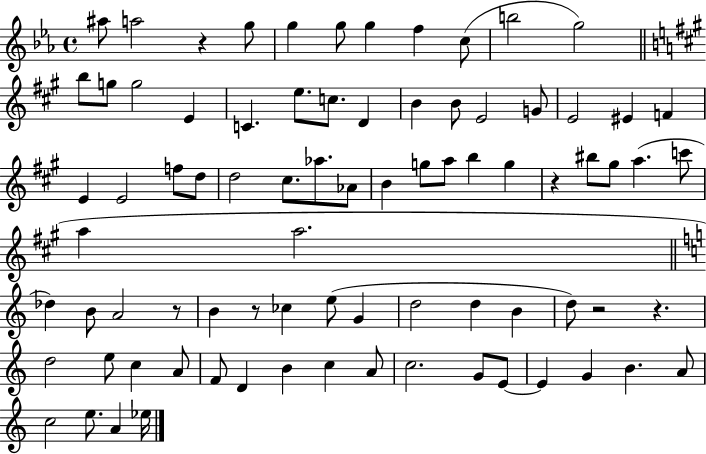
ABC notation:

X:1
T:
M:C
L:1/8
K:Eb
^a =a4 z2 g | g2 g g2 f2 (c | =b4 g4) ||
K:A
b =g =g4 E2 | =C3 e3/2 =c3/2 D2 | B2 B E4 =G | E4 ^E2 =F2 |
E2 E4 =f d | d4 c3/2 _a3/2 _A | B2 =g a b2 =g2 | z2 ^b g (a3 =c' |
a2 a6 ||
K:Am
_d2) B A4 z | B2 z _c2 (e G2 | d4 d2 B2 | d) z4 z3 |
d4 e c2 A | F D2 B2 c2 A | c6 G E- | E2 G2 B3 A |
c4 e3/2 A2 _e/2 |]